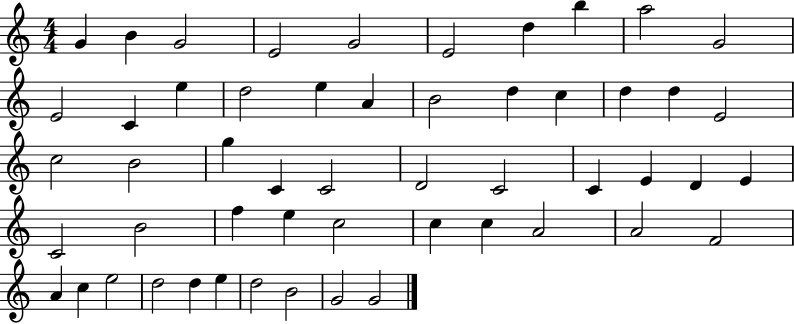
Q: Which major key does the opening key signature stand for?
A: C major